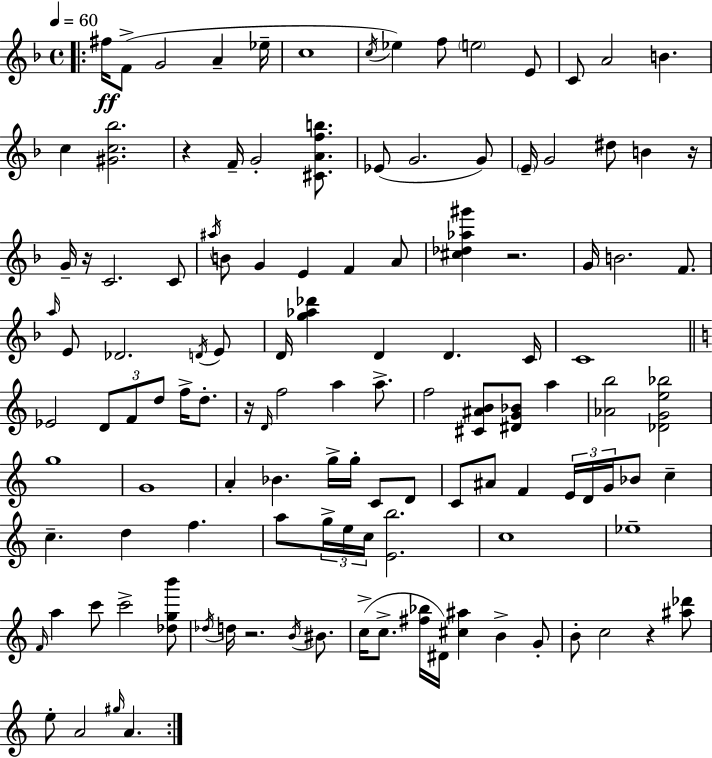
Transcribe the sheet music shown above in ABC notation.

X:1
T:
M:C
L:1/8
Q:1/4=60
K:F
|: !ff!^f/2 (!accent!=F G4 !tenuto!A2 !tenuto!_e/2 | c8 | {/c/2} _e2) f =e4 =E | C A4 =B3 |
c2 [^Gcb]6 | z2 !tenuto!F/2 .G4 [^CAf=b]3/2 | (_E G6 G) | !tenuto!E/2 G4 ^d =B2 z/2 |
!tenuto!G/2 z/2 C6 C | {/^a/2} =B G2 E2 F2 =A | [^c_d_a^g']2 z6 | G/2 =B6 F3/2 |
{a/2} E _D6 {/=D/2} E | D/2 [g_a_d']2 =D2 =D3 C/2 | C8 ||
K:C
_E4 (3D F d !accent!f/2 .d3/2 | z/2 {D/2} f4 a2 !accent!a3/2 | f4 [^C^AB] [^DG_B] =a2 | [_Ab]4 [_DGe_b]4 |
g8 | G8 | .A2 _B3 !accent!g/2 .g/2 C D | C ^A F2 (3E/2 D/2 G/2 _B !tenuto!c2 |
!tenuto!c3 d2 f3 | a (3!accent!g/2 e/2 c/2 [Eb]6 | c8 | !tenuto!_e8 |
{F/2} a2 c' !accent!c'4 [_dgb'] | {/_d/2} =d/2 z6 {/B/2} ^B3/2 | (!accent!c/2 !accent!c3/2 [^f_b]/2 ^D/2) [^c^a]2 !accent!=B2 .G | .B c4 z2 [^a_d'] |
.e A4 {^g/2} A3 :|